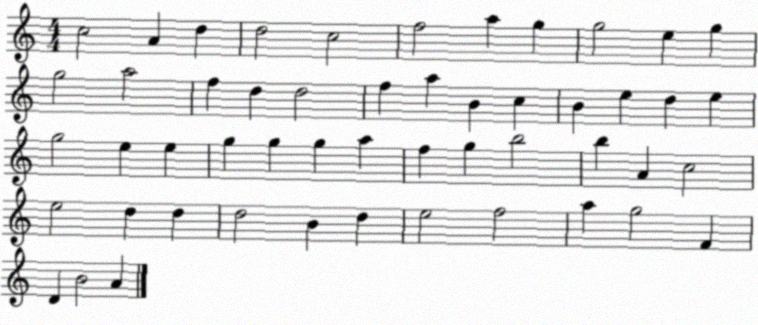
X:1
T:
M:4/4
L:1/8
K:C
c4 A2 d2 | d4 c4 | f4 a2 g2 | g4 e2 g2 |
g4 a4 | f2 d2 d4 | f2 a2 B2 c2 | B2 e2 d2 e2 |
g4 e2 e2 | g2 g2 g2 a2 | f2 g2 b4 | b2 A2 c4 |
e4 d2 d2 | d4 B2 d2 | e4 f4 | a2 g4 F2 |
D2 B4 A2 |]